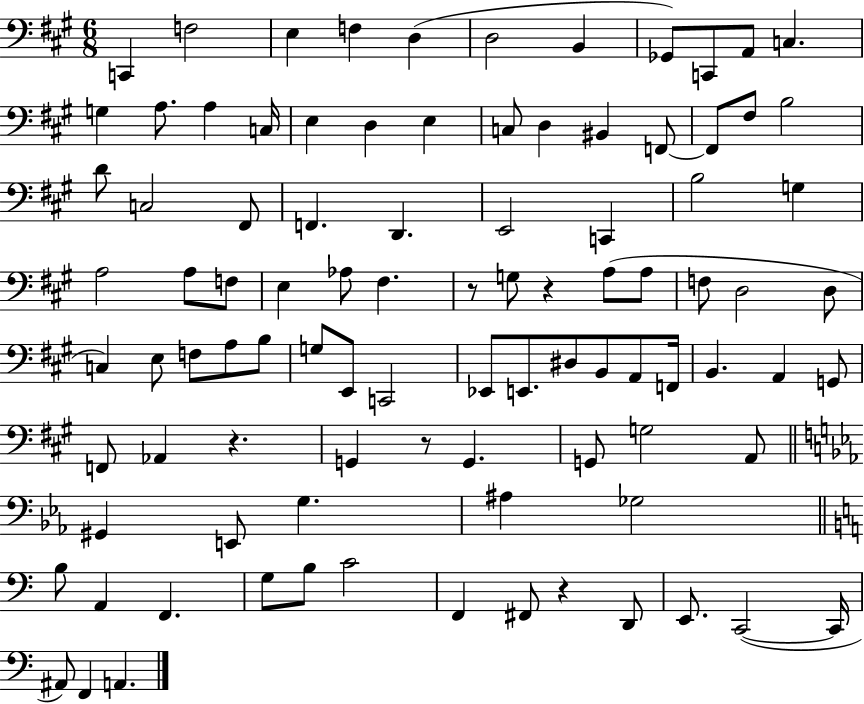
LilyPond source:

{
  \clef bass
  \numericTimeSignature
  \time 6/8
  \key a \major
  c,4 f2 | e4 f4 d4( | d2 b,4 | ges,8) c,8 a,8 c4. | \break g4 a8. a4 c16 | e4 d4 e4 | c8 d4 bis,4 f,8~ | f,8 fis8 b2 | \break d'8 c2 fis,8 | f,4. d,4. | e,2 c,4 | b2 g4 | \break a2 a8 f8 | e4 aes8 fis4. | r8 g8 r4 a8( a8 | f8 d2 d8 | \break c4) e8 f8 a8 b8 | g8 e,8 c,2 | ees,8 e,8. dis8 b,8 a,8 f,16 | b,4. a,4 g,8 | \break f,8 aes,4 r4. | g,4 r8 g,4. | g,8 g2 a,8 | \bar "||" \break \key ees \major gis,4 e,8 g4. | ais4 ges2 | \bar "||" \break \key c \major b8 a,4 f,4. | g8 b8 c'2 | f,4 fis,8 r4 d,8 | e,8. c,2~( c,16 | \break ais,8) f,4 a,4. | \bar "|."
}